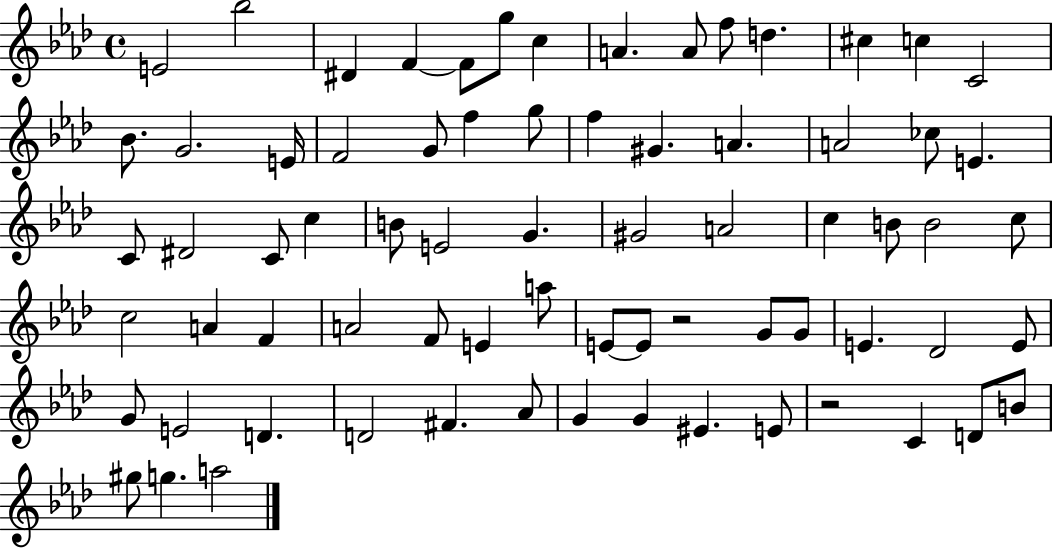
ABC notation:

X:1
T:
M:C
L:1/8
K:Ab
=E4 b4 | ^D2 F2- F g c2 | =A3 =A f =d3 | ^c2 =c2 =C4 |
B3/2 G6 =E/2 | F4 G f2 g | f2 ^G3 =A3 | =A4 _c =E3 |
C ^D4 C c2 | =B =E4 G3 | ^G4 =A4 | c2 =B =B4 c |
c4 =A2 F2 | =A4 F =E2 =a | =E- =E z4 G G | =E3 D4 =E |
G =E4 =D3 | =D4 ^F3 A | G2 G2 ^E3 =E | z4 C2 =D =B |
^g =g3 =a4 |]